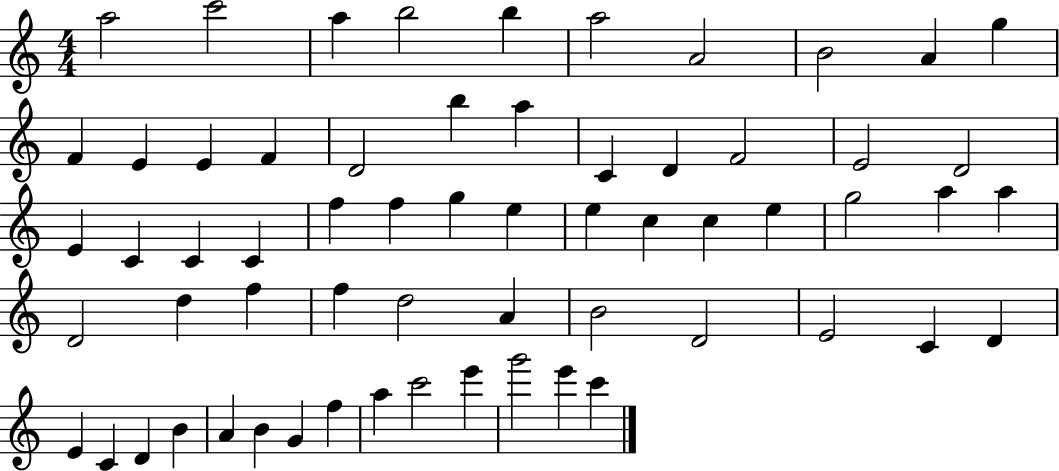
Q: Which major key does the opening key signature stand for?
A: C major